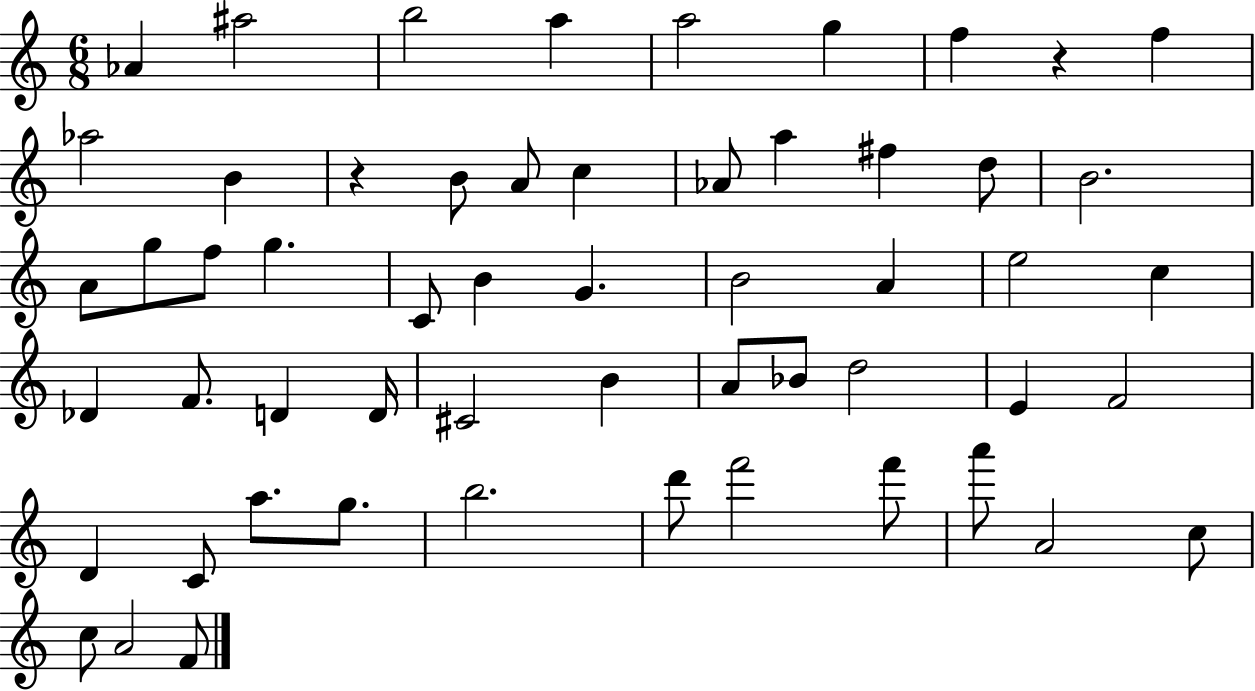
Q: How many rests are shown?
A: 2